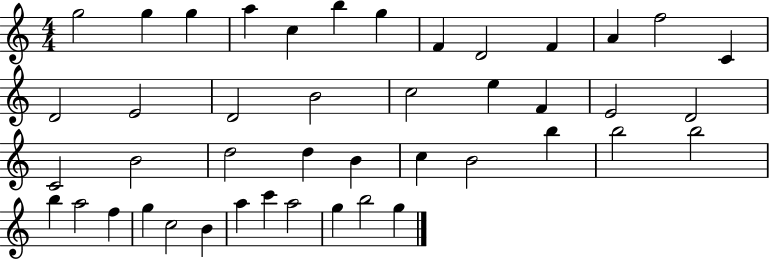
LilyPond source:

{
  \clef treble
  \numericTimeSignature
  \time 4/4
  \key c \major
  g''2 g''4 g''4 | a''4 c''4 b''4 g''4 | f'4 d'2 f'4 | a'4 f''2 c'4 | \break d'2 e'2 | d'2 b'2 | c''2 e''4 f'4 | e'2 d'2 | \break c'2 b'2 | d''2 d''4 b'4 | c''4 b'2 b''4 | b''2 b''2 | \break b''4 a''2 f''4 | g''4 c''2 b'4 | a''4 c'''4 a''2 | g''4 b''2 g''4 | \break \bar "|."
}